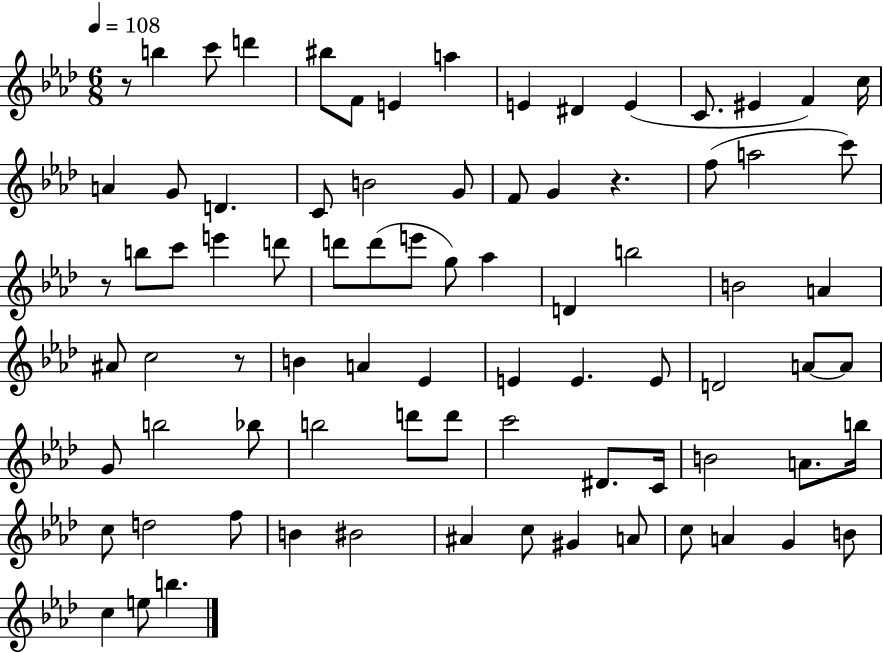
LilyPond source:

{
  \clef treble
  \numericTimeSignature
  \time 6/8
  \key aes \major
  \tempo 4 = 108
  r8 b''4 c'''8 d'''4 | bis''8 f'8 e'4 a''4 | e'4 dis'4 e'4( | c'8. eis'4 f'4) c''16 | \break a'4 g'8 d'4. | c'8 b'2 g'8 | f'8 g'4 r4. | f''8( a''2 c'''8) | \break r8 b''8 c'''8 e'''4 d'''8 | d'''8 d'''8( e'''8 g''8) aes''4 | d'4 b''2 | b'2 a'4 | \break ais'8 c''2 r8 | b'4 a'4 ees'4 | e'4 e'4. e'8 | d'2 a'8~ a'8 | \break g'8 b''2 bes''8 | b''2 d'''8 d'''8 | c'''2 dis'8. c'16 | b'2 a'8. b''16 | \break c''8 d''2 f''8 | b'4 bis'2 | ais'4 c''8 gis'4 a'8 | c''8 a'4 g'4 b'8 | \break c''4 e''8 b''4. | \bar "|."
}